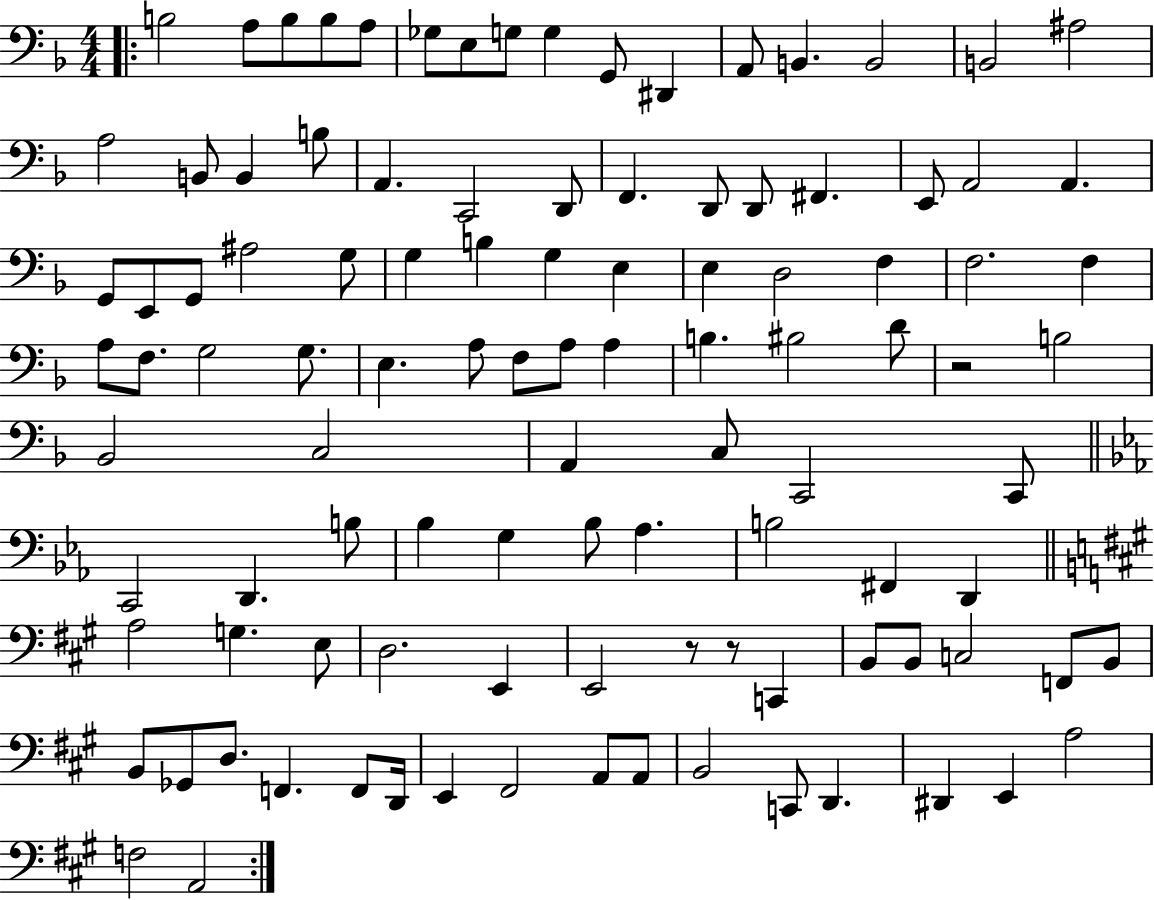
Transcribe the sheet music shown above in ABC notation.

X:1
T:
M:4/4
L:1/8
K:F clef=bass
|: =B,4 A, =B, =B, A, | _G, E, =G, =G,2 =G,, ^D,,2 | A,, =B,,3 =B,,4 | =B,,4 ^A,4 |
A,4 =B,, =B,,2 =B, | A,,3 C,,4 D,, | F,,3 D,, D,, ^F,,3 | E,, A,,4 A,,3 |
G,, E,, G,, ^A,4 G, | G,2 =B,2 G,2 E,2 | E,2 D,4 F,2 | F,6 F,2 |
A, F,3/2 G,4 G,3/2 | E,3 A, F, A, A,2 | =B,3 ^B,4 D | z4 =B,4 |
B,,4 C,4 | A,,2 C, C,,4 C,, ||
K:Eb clef=bass
C,,4 D,,3 =B, | B,2 G,2 B, A,3 | =B,4 ^F,,2 D,,2 ||
K:A clef=bass
A,4 =G,3 E, | D,6 E,,2 | E,,4 z z =C,,2 | B,, B,, =C,4 =F,, B,, |
B,, _G,, D,3/2 =F,,3 =F,, D,,/2 | E,,2 F,,4 A,, A,, | B,,4 =C,, D,,3 | ^D,,2 E,,2 A,4 |
=F,4 A,,4 :|